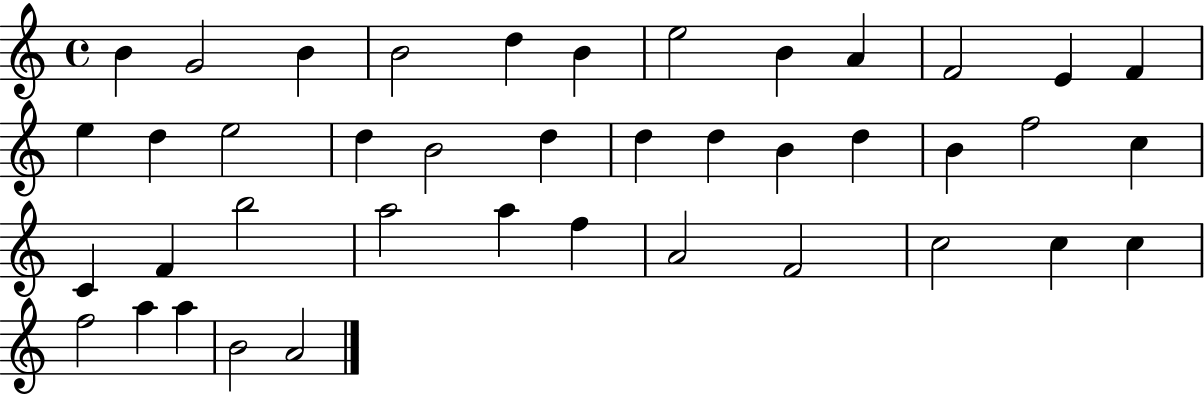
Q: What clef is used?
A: treble